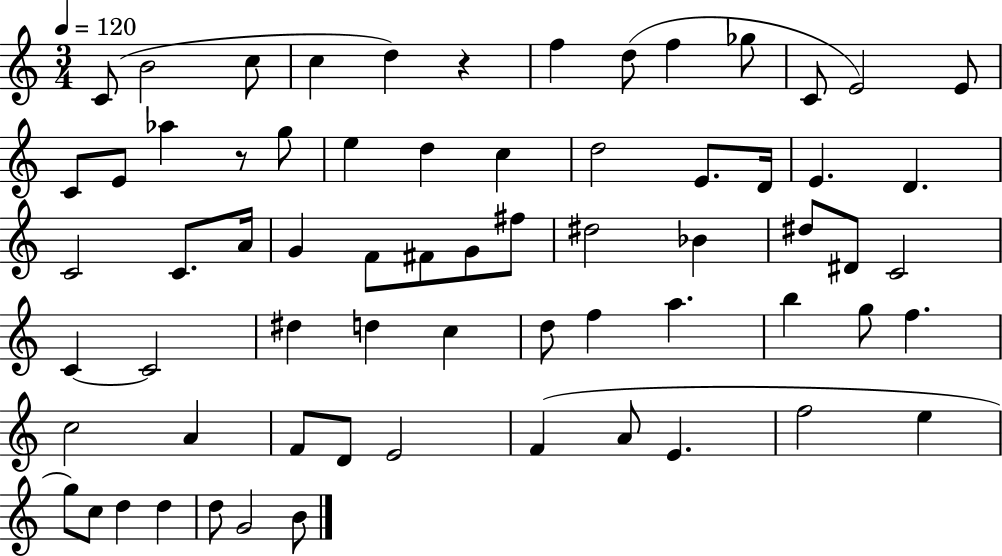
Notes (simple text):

C4/e B4/h C5/e C5/q D5/q R/q F5/q D5/e F5/q Gb5/e C4/e E4/h E4/e C4/e E4/e Ab5/q R/e G5/e E5/q D5/q C5/q D5/h E4/e. D4/s E4/q. D4/q. C4/h C4/e. A4/s G4/q F4/e F#4/e G4/e F#5/e D#5/h Bb4/q D#5/e D#4/e C4/h C4/q C4/h D#5/q D5/q C5/q D5/e F5/q A5/q. B5/q G5/e F5/q. C5/h A4/q F4/e D4/e E4/h F4/q A4/e E4/q. F5/h E5/q G5/e C5/e D5/q D5/q D5/e G4/h B4/e